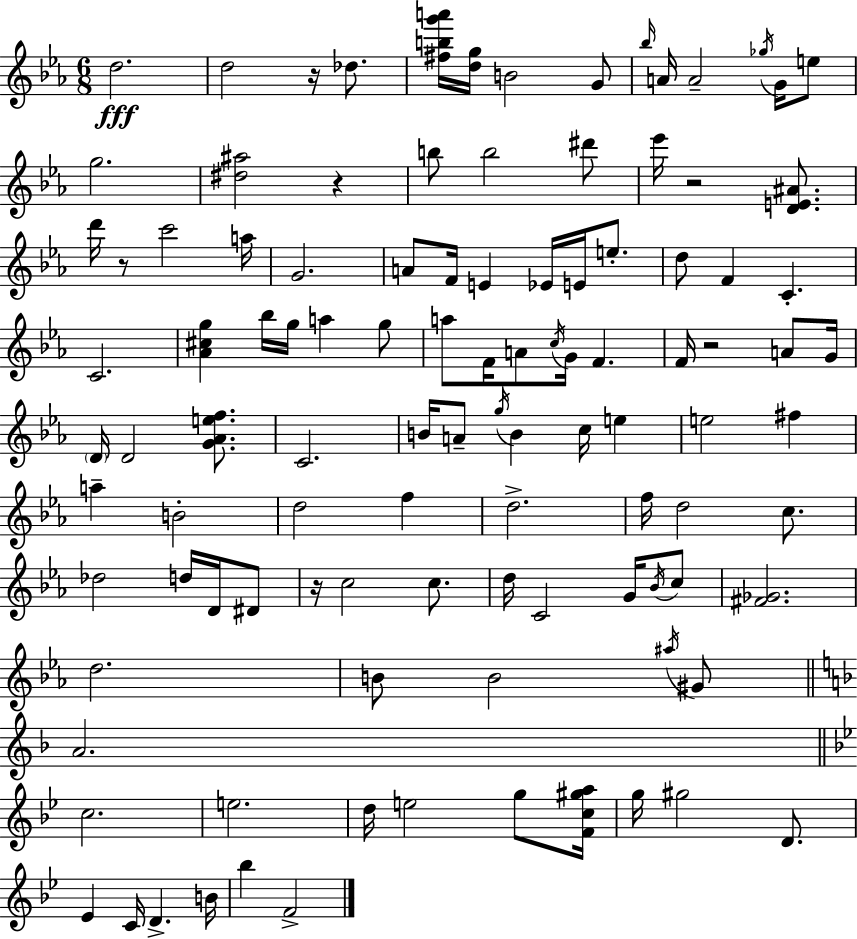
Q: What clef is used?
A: treble